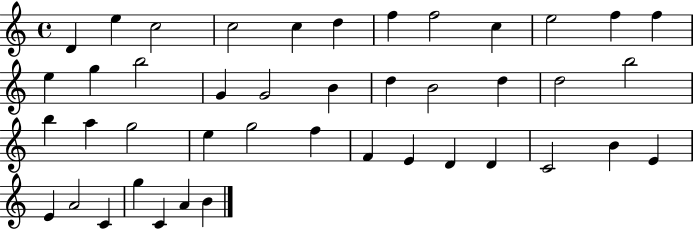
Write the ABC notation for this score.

X:1
T:
M:C
L:1/8
K:C
D2 e2 c4 | c4 c2 d2 | f2 f4 c2 | e4 f2 f2 |
e2 g2 b4 | G2 G4 B2 | d2 B4 d2 | d4 b4 |
b2 a2 g4 | e2 g4 f2 | F2 E2 D2 D2 | C4 B2 E2 |
E2 A4 C2 | g2 C2 A2 B2 |]